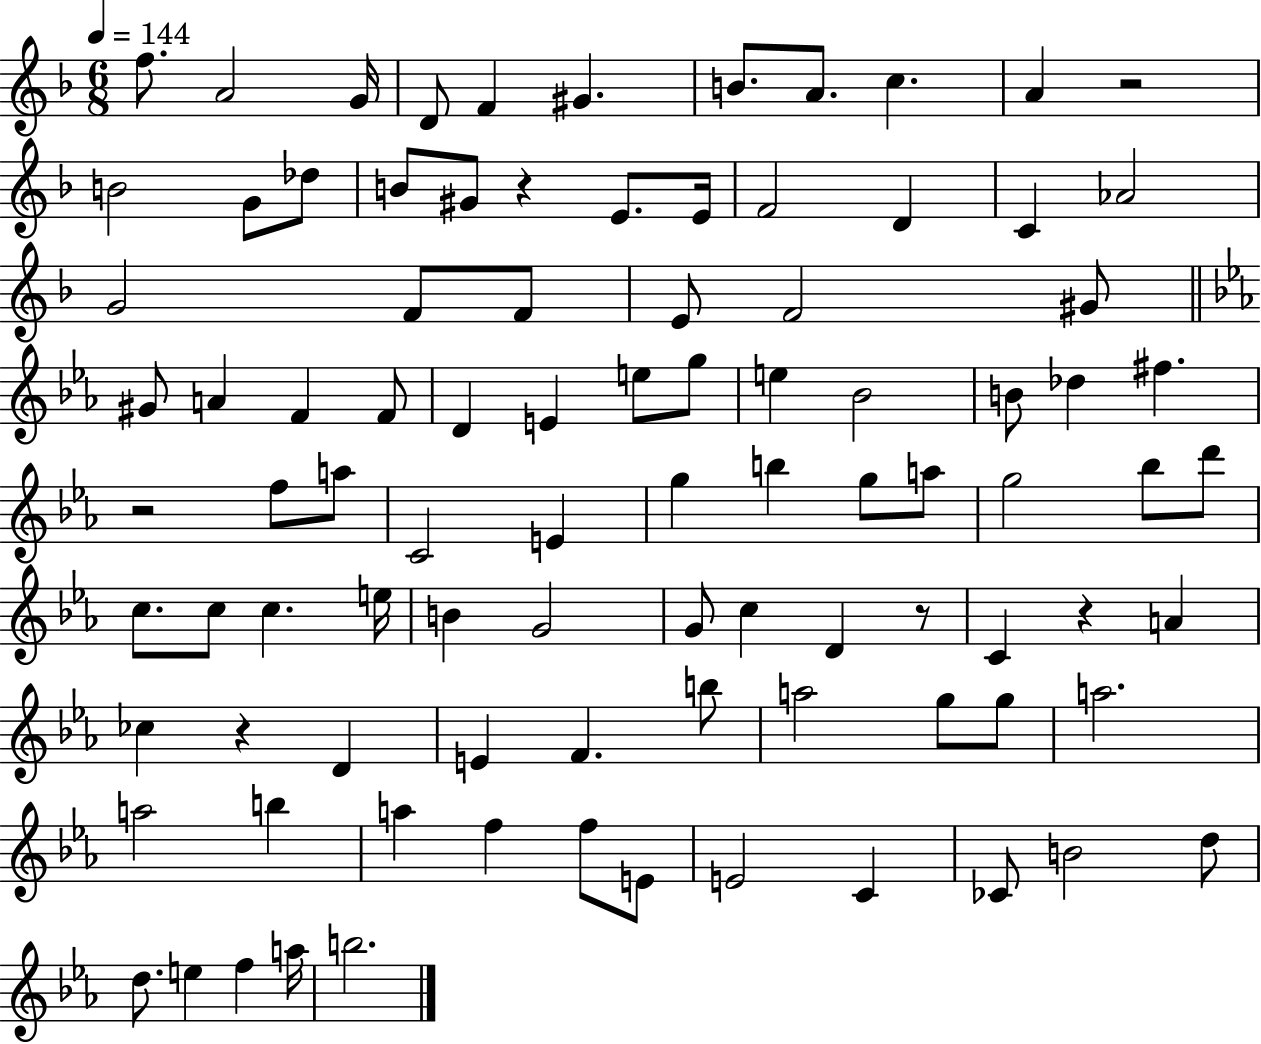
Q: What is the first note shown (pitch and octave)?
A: F5